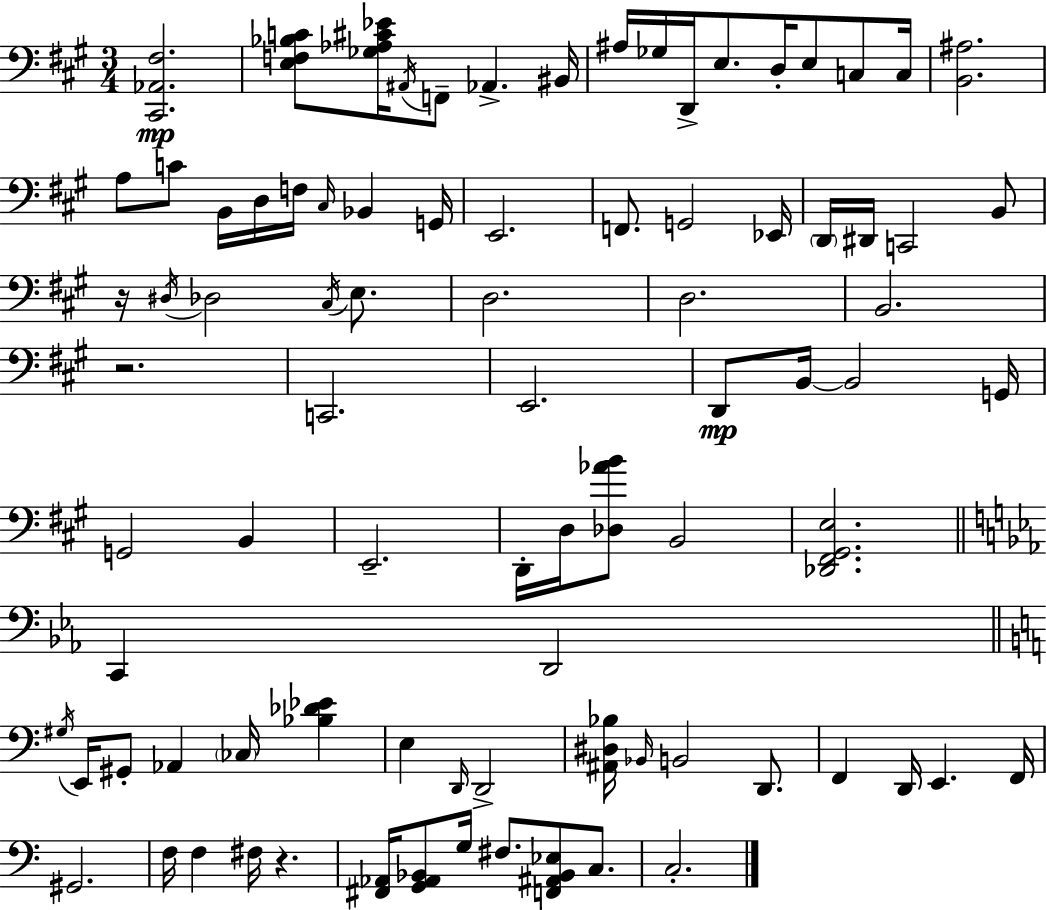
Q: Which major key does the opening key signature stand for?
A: A major